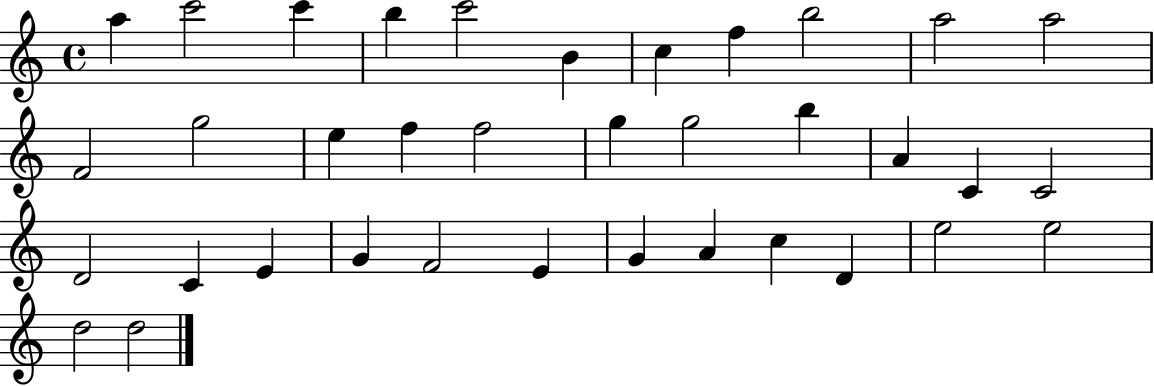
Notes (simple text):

A5/q C6/h C6/q B5/q C6/h B4/q C5/q F5/q B5/h A5/h A5/h F4/h G5/h E5/q F5/q F5/h G5/q G5/h B5/q A4/q C4/q C4/h D4/h C4/q E4/q G4/q F4/h E4/q G4/q A4/q C5/q D4/q E5/h E5/h D5/h D5/h